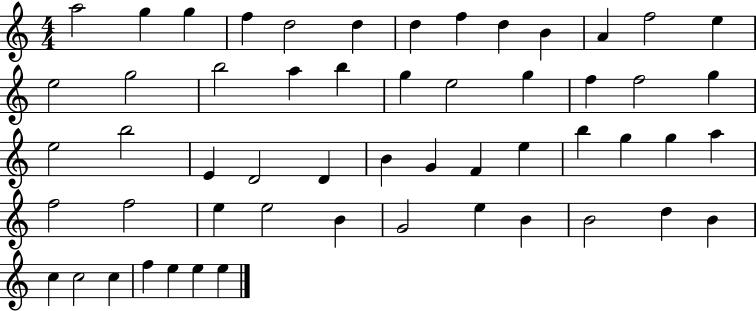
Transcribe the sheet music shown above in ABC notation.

X:1
T:
M:4/4
L:1/8
K:C
a4 g2 g2 | f2 d4 d2 | d2 f2 d2 B2 | A2 f4 e2 |
e4 g4 | b4 a2 b2 | g2 e4 g2 | f2 f4 g2 |
e4 b4 | E2 D4 D2 | B2 G2 F2 e2 | b2 g2 g2 a2 |
f4 f4 | e2 e4 B2 | G4 e2 B2 | B4 d2 B2 |
c2 c4 c2 | f2 e2 e2 e2 |]